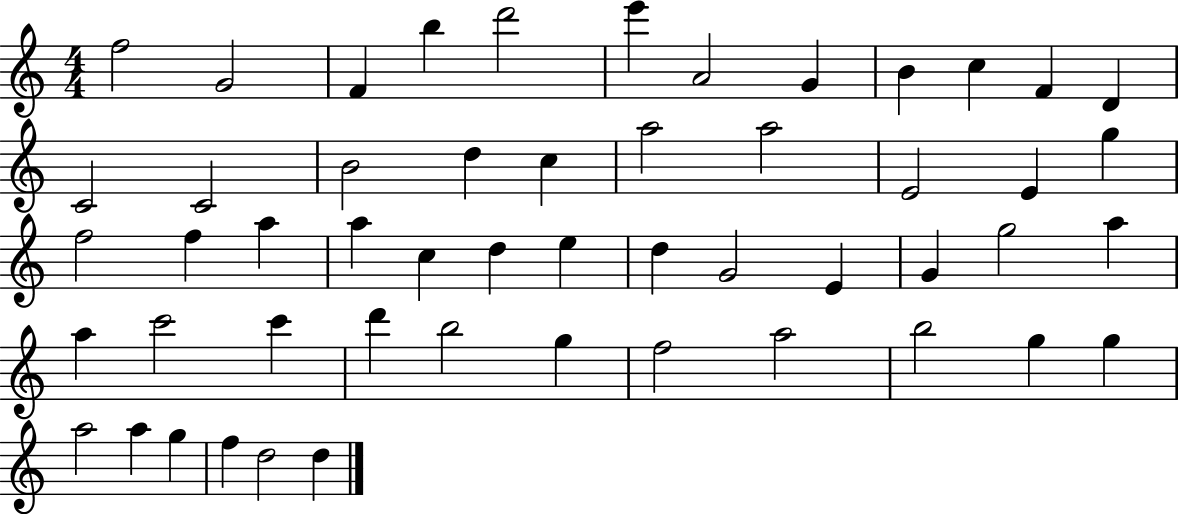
{
  \clef treble
  \numericTimeSignature
  \time 4/4
  \key c \major
  f''2 g'2 | f'4 b''4 d'''2 | e'''4 a'2 g'4 | b'4 c''4 f'4 d'4 | \break c'2 c'2 | b'2 d''4 c''4 | a''2 a''2 | e'2 e'4 g''4 | \break f''2 f''4 a''4 | a''4 c''4 d''4 e''4 | d''4 g'2 e'4 | g'4 g''2 a''4 | \break a''4 c'''2 c'''4 | d'''4 b''2 g''4 | f''2 a''2 | b''2 g''4 g''4 | \break a''2 a''4 g''4 | f''4 d''2 d''4 | \bar "|."
}